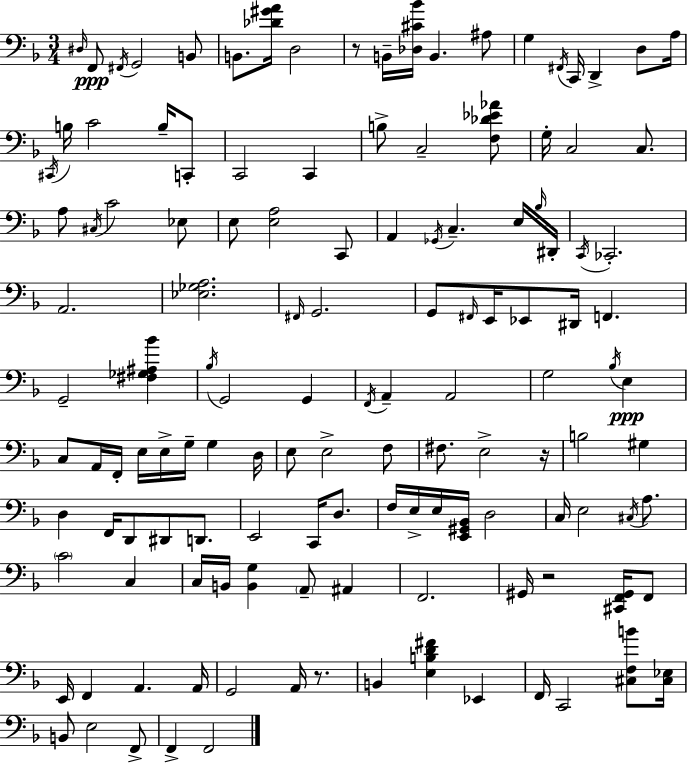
X:1
T:
M:3/4
L:1/8
K:F clef=bass
{^D,/2} !ppp!F,, {/^F,,/2} G,,4 =B,, | =B,,3/2 [_D^GA]/2 =D,4 | z !tenuto!=B,,/2 [_D,^C_B]/2 =B,,3 ^A, | G,2 {/^F,,/2} C,,/2 !accent!D,,2 D, A,/2 |
{/^C,,/2} =B,/2 =C4 !tenuto!=B,/2 .=C,, | C,,4 C,,2 | !accent!=B, !tenuto!C,4 [F,_D_E_A] | .G,/2 C,4 C,3/2 |
A, {/^C,/2} =C4 _E, | E, [E,A,]4 C,, | A,,2 {/_G,,/2} !tenuto!C,3 E,/2 {B,/2} .^D,,/2 | {/C,,/2} ._C,,6 |
A,,6 | [_E,_G,A,]6 | {^F,,/2} G,,6 | G,, {^F,,/2} E,,/2 _E,, ^D,,/2 =F,,3 |
!tenuto!G,,4 [^F,_G,^A,B]2 | {/B,/2} G,,4 G,,2 | {/F,,/2} !tenuto!A,,2 A,,4 | G,4 {/B,/2} !ppp!E,2 |
C, A,,/2 .F,,/2 E,/2 !accent!E,/2 !tenuto!G,/2 G,2 D,/2 | E, !accent!E,4 F, | ^F,3/2 !accent!E,4 z/2 | =B,4 ^G,2 |
D,2 F,,/2 D,, ^D,, =D,,3/2 | E,,4 C,,/2 D,3/2 | F,/2 !accent!E,/2 E,/2 [E,,^G,,B,,]/2 D,4 | C,/2 E,4 {/^C,/2} A,3/2 |
C4 C,2 | C,/2 =B,,/2 [=B,,G,]2 !tenuto!A,, ^A,,2 | F,,6 | ^G,,/2 z4 [^C,,F,,^G,,]/2 F,, |
E,,/2 F,,2 A,,3 A,,/2 | G,,4 A,,/2 z3/2 | =B,,2 [E,=B,D^F]2 _E,,2 | F,,/2 C,,4 [^C,F,=B] [^C,_E,]/2 |
=B,, E,4 !accent!F,, | !accent!F,,2 F,,4 |]